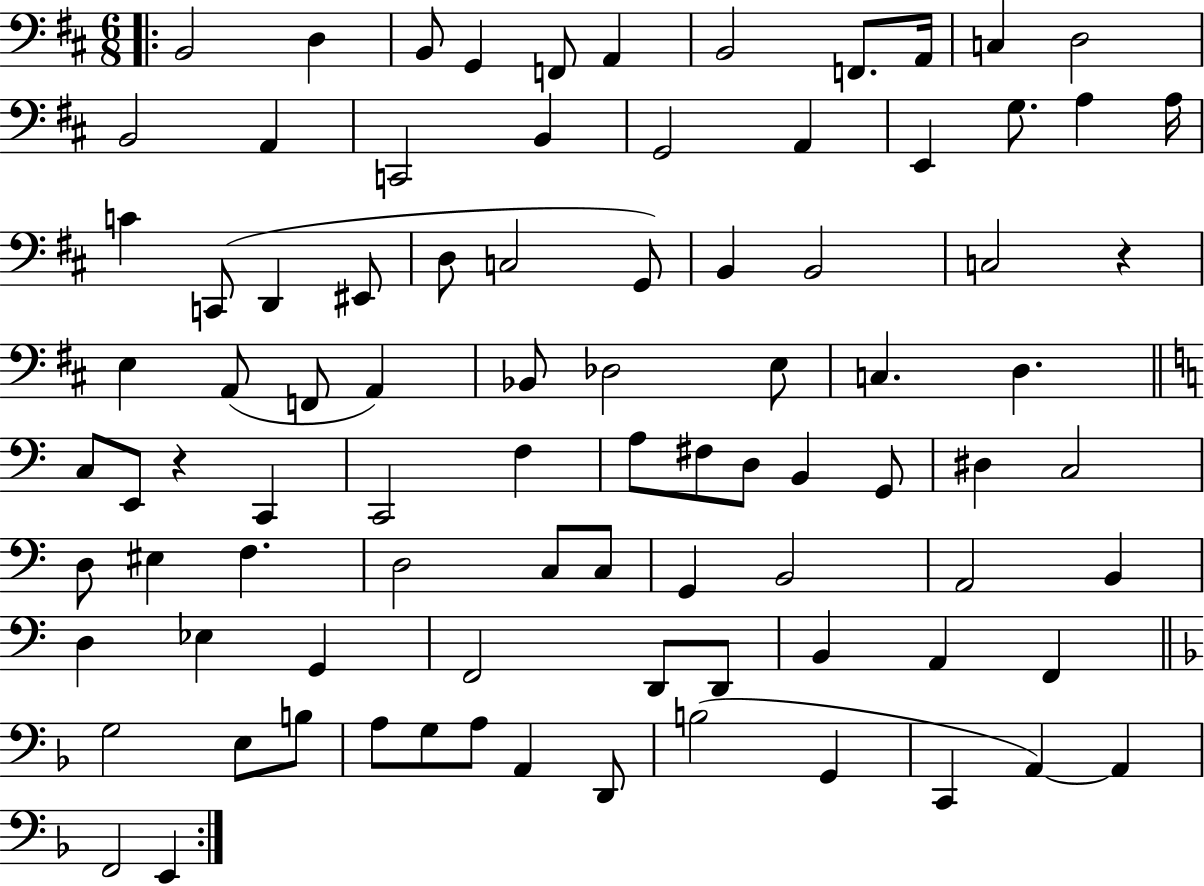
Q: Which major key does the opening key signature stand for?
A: D major